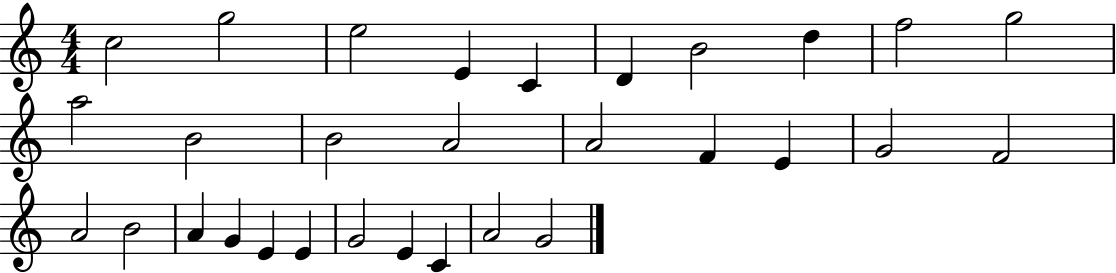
C5/h G5/h E5/h E4/q C4/q D4/q B4/h D5/q F5/h G5/h A5/h B4/h B4/h A4/h A4/h F4/q E4/q G4/h F4/h A4/h B4/h A4/q G4/q E4/q E4/q G4/h E4/q C4/q A4/h G4/h